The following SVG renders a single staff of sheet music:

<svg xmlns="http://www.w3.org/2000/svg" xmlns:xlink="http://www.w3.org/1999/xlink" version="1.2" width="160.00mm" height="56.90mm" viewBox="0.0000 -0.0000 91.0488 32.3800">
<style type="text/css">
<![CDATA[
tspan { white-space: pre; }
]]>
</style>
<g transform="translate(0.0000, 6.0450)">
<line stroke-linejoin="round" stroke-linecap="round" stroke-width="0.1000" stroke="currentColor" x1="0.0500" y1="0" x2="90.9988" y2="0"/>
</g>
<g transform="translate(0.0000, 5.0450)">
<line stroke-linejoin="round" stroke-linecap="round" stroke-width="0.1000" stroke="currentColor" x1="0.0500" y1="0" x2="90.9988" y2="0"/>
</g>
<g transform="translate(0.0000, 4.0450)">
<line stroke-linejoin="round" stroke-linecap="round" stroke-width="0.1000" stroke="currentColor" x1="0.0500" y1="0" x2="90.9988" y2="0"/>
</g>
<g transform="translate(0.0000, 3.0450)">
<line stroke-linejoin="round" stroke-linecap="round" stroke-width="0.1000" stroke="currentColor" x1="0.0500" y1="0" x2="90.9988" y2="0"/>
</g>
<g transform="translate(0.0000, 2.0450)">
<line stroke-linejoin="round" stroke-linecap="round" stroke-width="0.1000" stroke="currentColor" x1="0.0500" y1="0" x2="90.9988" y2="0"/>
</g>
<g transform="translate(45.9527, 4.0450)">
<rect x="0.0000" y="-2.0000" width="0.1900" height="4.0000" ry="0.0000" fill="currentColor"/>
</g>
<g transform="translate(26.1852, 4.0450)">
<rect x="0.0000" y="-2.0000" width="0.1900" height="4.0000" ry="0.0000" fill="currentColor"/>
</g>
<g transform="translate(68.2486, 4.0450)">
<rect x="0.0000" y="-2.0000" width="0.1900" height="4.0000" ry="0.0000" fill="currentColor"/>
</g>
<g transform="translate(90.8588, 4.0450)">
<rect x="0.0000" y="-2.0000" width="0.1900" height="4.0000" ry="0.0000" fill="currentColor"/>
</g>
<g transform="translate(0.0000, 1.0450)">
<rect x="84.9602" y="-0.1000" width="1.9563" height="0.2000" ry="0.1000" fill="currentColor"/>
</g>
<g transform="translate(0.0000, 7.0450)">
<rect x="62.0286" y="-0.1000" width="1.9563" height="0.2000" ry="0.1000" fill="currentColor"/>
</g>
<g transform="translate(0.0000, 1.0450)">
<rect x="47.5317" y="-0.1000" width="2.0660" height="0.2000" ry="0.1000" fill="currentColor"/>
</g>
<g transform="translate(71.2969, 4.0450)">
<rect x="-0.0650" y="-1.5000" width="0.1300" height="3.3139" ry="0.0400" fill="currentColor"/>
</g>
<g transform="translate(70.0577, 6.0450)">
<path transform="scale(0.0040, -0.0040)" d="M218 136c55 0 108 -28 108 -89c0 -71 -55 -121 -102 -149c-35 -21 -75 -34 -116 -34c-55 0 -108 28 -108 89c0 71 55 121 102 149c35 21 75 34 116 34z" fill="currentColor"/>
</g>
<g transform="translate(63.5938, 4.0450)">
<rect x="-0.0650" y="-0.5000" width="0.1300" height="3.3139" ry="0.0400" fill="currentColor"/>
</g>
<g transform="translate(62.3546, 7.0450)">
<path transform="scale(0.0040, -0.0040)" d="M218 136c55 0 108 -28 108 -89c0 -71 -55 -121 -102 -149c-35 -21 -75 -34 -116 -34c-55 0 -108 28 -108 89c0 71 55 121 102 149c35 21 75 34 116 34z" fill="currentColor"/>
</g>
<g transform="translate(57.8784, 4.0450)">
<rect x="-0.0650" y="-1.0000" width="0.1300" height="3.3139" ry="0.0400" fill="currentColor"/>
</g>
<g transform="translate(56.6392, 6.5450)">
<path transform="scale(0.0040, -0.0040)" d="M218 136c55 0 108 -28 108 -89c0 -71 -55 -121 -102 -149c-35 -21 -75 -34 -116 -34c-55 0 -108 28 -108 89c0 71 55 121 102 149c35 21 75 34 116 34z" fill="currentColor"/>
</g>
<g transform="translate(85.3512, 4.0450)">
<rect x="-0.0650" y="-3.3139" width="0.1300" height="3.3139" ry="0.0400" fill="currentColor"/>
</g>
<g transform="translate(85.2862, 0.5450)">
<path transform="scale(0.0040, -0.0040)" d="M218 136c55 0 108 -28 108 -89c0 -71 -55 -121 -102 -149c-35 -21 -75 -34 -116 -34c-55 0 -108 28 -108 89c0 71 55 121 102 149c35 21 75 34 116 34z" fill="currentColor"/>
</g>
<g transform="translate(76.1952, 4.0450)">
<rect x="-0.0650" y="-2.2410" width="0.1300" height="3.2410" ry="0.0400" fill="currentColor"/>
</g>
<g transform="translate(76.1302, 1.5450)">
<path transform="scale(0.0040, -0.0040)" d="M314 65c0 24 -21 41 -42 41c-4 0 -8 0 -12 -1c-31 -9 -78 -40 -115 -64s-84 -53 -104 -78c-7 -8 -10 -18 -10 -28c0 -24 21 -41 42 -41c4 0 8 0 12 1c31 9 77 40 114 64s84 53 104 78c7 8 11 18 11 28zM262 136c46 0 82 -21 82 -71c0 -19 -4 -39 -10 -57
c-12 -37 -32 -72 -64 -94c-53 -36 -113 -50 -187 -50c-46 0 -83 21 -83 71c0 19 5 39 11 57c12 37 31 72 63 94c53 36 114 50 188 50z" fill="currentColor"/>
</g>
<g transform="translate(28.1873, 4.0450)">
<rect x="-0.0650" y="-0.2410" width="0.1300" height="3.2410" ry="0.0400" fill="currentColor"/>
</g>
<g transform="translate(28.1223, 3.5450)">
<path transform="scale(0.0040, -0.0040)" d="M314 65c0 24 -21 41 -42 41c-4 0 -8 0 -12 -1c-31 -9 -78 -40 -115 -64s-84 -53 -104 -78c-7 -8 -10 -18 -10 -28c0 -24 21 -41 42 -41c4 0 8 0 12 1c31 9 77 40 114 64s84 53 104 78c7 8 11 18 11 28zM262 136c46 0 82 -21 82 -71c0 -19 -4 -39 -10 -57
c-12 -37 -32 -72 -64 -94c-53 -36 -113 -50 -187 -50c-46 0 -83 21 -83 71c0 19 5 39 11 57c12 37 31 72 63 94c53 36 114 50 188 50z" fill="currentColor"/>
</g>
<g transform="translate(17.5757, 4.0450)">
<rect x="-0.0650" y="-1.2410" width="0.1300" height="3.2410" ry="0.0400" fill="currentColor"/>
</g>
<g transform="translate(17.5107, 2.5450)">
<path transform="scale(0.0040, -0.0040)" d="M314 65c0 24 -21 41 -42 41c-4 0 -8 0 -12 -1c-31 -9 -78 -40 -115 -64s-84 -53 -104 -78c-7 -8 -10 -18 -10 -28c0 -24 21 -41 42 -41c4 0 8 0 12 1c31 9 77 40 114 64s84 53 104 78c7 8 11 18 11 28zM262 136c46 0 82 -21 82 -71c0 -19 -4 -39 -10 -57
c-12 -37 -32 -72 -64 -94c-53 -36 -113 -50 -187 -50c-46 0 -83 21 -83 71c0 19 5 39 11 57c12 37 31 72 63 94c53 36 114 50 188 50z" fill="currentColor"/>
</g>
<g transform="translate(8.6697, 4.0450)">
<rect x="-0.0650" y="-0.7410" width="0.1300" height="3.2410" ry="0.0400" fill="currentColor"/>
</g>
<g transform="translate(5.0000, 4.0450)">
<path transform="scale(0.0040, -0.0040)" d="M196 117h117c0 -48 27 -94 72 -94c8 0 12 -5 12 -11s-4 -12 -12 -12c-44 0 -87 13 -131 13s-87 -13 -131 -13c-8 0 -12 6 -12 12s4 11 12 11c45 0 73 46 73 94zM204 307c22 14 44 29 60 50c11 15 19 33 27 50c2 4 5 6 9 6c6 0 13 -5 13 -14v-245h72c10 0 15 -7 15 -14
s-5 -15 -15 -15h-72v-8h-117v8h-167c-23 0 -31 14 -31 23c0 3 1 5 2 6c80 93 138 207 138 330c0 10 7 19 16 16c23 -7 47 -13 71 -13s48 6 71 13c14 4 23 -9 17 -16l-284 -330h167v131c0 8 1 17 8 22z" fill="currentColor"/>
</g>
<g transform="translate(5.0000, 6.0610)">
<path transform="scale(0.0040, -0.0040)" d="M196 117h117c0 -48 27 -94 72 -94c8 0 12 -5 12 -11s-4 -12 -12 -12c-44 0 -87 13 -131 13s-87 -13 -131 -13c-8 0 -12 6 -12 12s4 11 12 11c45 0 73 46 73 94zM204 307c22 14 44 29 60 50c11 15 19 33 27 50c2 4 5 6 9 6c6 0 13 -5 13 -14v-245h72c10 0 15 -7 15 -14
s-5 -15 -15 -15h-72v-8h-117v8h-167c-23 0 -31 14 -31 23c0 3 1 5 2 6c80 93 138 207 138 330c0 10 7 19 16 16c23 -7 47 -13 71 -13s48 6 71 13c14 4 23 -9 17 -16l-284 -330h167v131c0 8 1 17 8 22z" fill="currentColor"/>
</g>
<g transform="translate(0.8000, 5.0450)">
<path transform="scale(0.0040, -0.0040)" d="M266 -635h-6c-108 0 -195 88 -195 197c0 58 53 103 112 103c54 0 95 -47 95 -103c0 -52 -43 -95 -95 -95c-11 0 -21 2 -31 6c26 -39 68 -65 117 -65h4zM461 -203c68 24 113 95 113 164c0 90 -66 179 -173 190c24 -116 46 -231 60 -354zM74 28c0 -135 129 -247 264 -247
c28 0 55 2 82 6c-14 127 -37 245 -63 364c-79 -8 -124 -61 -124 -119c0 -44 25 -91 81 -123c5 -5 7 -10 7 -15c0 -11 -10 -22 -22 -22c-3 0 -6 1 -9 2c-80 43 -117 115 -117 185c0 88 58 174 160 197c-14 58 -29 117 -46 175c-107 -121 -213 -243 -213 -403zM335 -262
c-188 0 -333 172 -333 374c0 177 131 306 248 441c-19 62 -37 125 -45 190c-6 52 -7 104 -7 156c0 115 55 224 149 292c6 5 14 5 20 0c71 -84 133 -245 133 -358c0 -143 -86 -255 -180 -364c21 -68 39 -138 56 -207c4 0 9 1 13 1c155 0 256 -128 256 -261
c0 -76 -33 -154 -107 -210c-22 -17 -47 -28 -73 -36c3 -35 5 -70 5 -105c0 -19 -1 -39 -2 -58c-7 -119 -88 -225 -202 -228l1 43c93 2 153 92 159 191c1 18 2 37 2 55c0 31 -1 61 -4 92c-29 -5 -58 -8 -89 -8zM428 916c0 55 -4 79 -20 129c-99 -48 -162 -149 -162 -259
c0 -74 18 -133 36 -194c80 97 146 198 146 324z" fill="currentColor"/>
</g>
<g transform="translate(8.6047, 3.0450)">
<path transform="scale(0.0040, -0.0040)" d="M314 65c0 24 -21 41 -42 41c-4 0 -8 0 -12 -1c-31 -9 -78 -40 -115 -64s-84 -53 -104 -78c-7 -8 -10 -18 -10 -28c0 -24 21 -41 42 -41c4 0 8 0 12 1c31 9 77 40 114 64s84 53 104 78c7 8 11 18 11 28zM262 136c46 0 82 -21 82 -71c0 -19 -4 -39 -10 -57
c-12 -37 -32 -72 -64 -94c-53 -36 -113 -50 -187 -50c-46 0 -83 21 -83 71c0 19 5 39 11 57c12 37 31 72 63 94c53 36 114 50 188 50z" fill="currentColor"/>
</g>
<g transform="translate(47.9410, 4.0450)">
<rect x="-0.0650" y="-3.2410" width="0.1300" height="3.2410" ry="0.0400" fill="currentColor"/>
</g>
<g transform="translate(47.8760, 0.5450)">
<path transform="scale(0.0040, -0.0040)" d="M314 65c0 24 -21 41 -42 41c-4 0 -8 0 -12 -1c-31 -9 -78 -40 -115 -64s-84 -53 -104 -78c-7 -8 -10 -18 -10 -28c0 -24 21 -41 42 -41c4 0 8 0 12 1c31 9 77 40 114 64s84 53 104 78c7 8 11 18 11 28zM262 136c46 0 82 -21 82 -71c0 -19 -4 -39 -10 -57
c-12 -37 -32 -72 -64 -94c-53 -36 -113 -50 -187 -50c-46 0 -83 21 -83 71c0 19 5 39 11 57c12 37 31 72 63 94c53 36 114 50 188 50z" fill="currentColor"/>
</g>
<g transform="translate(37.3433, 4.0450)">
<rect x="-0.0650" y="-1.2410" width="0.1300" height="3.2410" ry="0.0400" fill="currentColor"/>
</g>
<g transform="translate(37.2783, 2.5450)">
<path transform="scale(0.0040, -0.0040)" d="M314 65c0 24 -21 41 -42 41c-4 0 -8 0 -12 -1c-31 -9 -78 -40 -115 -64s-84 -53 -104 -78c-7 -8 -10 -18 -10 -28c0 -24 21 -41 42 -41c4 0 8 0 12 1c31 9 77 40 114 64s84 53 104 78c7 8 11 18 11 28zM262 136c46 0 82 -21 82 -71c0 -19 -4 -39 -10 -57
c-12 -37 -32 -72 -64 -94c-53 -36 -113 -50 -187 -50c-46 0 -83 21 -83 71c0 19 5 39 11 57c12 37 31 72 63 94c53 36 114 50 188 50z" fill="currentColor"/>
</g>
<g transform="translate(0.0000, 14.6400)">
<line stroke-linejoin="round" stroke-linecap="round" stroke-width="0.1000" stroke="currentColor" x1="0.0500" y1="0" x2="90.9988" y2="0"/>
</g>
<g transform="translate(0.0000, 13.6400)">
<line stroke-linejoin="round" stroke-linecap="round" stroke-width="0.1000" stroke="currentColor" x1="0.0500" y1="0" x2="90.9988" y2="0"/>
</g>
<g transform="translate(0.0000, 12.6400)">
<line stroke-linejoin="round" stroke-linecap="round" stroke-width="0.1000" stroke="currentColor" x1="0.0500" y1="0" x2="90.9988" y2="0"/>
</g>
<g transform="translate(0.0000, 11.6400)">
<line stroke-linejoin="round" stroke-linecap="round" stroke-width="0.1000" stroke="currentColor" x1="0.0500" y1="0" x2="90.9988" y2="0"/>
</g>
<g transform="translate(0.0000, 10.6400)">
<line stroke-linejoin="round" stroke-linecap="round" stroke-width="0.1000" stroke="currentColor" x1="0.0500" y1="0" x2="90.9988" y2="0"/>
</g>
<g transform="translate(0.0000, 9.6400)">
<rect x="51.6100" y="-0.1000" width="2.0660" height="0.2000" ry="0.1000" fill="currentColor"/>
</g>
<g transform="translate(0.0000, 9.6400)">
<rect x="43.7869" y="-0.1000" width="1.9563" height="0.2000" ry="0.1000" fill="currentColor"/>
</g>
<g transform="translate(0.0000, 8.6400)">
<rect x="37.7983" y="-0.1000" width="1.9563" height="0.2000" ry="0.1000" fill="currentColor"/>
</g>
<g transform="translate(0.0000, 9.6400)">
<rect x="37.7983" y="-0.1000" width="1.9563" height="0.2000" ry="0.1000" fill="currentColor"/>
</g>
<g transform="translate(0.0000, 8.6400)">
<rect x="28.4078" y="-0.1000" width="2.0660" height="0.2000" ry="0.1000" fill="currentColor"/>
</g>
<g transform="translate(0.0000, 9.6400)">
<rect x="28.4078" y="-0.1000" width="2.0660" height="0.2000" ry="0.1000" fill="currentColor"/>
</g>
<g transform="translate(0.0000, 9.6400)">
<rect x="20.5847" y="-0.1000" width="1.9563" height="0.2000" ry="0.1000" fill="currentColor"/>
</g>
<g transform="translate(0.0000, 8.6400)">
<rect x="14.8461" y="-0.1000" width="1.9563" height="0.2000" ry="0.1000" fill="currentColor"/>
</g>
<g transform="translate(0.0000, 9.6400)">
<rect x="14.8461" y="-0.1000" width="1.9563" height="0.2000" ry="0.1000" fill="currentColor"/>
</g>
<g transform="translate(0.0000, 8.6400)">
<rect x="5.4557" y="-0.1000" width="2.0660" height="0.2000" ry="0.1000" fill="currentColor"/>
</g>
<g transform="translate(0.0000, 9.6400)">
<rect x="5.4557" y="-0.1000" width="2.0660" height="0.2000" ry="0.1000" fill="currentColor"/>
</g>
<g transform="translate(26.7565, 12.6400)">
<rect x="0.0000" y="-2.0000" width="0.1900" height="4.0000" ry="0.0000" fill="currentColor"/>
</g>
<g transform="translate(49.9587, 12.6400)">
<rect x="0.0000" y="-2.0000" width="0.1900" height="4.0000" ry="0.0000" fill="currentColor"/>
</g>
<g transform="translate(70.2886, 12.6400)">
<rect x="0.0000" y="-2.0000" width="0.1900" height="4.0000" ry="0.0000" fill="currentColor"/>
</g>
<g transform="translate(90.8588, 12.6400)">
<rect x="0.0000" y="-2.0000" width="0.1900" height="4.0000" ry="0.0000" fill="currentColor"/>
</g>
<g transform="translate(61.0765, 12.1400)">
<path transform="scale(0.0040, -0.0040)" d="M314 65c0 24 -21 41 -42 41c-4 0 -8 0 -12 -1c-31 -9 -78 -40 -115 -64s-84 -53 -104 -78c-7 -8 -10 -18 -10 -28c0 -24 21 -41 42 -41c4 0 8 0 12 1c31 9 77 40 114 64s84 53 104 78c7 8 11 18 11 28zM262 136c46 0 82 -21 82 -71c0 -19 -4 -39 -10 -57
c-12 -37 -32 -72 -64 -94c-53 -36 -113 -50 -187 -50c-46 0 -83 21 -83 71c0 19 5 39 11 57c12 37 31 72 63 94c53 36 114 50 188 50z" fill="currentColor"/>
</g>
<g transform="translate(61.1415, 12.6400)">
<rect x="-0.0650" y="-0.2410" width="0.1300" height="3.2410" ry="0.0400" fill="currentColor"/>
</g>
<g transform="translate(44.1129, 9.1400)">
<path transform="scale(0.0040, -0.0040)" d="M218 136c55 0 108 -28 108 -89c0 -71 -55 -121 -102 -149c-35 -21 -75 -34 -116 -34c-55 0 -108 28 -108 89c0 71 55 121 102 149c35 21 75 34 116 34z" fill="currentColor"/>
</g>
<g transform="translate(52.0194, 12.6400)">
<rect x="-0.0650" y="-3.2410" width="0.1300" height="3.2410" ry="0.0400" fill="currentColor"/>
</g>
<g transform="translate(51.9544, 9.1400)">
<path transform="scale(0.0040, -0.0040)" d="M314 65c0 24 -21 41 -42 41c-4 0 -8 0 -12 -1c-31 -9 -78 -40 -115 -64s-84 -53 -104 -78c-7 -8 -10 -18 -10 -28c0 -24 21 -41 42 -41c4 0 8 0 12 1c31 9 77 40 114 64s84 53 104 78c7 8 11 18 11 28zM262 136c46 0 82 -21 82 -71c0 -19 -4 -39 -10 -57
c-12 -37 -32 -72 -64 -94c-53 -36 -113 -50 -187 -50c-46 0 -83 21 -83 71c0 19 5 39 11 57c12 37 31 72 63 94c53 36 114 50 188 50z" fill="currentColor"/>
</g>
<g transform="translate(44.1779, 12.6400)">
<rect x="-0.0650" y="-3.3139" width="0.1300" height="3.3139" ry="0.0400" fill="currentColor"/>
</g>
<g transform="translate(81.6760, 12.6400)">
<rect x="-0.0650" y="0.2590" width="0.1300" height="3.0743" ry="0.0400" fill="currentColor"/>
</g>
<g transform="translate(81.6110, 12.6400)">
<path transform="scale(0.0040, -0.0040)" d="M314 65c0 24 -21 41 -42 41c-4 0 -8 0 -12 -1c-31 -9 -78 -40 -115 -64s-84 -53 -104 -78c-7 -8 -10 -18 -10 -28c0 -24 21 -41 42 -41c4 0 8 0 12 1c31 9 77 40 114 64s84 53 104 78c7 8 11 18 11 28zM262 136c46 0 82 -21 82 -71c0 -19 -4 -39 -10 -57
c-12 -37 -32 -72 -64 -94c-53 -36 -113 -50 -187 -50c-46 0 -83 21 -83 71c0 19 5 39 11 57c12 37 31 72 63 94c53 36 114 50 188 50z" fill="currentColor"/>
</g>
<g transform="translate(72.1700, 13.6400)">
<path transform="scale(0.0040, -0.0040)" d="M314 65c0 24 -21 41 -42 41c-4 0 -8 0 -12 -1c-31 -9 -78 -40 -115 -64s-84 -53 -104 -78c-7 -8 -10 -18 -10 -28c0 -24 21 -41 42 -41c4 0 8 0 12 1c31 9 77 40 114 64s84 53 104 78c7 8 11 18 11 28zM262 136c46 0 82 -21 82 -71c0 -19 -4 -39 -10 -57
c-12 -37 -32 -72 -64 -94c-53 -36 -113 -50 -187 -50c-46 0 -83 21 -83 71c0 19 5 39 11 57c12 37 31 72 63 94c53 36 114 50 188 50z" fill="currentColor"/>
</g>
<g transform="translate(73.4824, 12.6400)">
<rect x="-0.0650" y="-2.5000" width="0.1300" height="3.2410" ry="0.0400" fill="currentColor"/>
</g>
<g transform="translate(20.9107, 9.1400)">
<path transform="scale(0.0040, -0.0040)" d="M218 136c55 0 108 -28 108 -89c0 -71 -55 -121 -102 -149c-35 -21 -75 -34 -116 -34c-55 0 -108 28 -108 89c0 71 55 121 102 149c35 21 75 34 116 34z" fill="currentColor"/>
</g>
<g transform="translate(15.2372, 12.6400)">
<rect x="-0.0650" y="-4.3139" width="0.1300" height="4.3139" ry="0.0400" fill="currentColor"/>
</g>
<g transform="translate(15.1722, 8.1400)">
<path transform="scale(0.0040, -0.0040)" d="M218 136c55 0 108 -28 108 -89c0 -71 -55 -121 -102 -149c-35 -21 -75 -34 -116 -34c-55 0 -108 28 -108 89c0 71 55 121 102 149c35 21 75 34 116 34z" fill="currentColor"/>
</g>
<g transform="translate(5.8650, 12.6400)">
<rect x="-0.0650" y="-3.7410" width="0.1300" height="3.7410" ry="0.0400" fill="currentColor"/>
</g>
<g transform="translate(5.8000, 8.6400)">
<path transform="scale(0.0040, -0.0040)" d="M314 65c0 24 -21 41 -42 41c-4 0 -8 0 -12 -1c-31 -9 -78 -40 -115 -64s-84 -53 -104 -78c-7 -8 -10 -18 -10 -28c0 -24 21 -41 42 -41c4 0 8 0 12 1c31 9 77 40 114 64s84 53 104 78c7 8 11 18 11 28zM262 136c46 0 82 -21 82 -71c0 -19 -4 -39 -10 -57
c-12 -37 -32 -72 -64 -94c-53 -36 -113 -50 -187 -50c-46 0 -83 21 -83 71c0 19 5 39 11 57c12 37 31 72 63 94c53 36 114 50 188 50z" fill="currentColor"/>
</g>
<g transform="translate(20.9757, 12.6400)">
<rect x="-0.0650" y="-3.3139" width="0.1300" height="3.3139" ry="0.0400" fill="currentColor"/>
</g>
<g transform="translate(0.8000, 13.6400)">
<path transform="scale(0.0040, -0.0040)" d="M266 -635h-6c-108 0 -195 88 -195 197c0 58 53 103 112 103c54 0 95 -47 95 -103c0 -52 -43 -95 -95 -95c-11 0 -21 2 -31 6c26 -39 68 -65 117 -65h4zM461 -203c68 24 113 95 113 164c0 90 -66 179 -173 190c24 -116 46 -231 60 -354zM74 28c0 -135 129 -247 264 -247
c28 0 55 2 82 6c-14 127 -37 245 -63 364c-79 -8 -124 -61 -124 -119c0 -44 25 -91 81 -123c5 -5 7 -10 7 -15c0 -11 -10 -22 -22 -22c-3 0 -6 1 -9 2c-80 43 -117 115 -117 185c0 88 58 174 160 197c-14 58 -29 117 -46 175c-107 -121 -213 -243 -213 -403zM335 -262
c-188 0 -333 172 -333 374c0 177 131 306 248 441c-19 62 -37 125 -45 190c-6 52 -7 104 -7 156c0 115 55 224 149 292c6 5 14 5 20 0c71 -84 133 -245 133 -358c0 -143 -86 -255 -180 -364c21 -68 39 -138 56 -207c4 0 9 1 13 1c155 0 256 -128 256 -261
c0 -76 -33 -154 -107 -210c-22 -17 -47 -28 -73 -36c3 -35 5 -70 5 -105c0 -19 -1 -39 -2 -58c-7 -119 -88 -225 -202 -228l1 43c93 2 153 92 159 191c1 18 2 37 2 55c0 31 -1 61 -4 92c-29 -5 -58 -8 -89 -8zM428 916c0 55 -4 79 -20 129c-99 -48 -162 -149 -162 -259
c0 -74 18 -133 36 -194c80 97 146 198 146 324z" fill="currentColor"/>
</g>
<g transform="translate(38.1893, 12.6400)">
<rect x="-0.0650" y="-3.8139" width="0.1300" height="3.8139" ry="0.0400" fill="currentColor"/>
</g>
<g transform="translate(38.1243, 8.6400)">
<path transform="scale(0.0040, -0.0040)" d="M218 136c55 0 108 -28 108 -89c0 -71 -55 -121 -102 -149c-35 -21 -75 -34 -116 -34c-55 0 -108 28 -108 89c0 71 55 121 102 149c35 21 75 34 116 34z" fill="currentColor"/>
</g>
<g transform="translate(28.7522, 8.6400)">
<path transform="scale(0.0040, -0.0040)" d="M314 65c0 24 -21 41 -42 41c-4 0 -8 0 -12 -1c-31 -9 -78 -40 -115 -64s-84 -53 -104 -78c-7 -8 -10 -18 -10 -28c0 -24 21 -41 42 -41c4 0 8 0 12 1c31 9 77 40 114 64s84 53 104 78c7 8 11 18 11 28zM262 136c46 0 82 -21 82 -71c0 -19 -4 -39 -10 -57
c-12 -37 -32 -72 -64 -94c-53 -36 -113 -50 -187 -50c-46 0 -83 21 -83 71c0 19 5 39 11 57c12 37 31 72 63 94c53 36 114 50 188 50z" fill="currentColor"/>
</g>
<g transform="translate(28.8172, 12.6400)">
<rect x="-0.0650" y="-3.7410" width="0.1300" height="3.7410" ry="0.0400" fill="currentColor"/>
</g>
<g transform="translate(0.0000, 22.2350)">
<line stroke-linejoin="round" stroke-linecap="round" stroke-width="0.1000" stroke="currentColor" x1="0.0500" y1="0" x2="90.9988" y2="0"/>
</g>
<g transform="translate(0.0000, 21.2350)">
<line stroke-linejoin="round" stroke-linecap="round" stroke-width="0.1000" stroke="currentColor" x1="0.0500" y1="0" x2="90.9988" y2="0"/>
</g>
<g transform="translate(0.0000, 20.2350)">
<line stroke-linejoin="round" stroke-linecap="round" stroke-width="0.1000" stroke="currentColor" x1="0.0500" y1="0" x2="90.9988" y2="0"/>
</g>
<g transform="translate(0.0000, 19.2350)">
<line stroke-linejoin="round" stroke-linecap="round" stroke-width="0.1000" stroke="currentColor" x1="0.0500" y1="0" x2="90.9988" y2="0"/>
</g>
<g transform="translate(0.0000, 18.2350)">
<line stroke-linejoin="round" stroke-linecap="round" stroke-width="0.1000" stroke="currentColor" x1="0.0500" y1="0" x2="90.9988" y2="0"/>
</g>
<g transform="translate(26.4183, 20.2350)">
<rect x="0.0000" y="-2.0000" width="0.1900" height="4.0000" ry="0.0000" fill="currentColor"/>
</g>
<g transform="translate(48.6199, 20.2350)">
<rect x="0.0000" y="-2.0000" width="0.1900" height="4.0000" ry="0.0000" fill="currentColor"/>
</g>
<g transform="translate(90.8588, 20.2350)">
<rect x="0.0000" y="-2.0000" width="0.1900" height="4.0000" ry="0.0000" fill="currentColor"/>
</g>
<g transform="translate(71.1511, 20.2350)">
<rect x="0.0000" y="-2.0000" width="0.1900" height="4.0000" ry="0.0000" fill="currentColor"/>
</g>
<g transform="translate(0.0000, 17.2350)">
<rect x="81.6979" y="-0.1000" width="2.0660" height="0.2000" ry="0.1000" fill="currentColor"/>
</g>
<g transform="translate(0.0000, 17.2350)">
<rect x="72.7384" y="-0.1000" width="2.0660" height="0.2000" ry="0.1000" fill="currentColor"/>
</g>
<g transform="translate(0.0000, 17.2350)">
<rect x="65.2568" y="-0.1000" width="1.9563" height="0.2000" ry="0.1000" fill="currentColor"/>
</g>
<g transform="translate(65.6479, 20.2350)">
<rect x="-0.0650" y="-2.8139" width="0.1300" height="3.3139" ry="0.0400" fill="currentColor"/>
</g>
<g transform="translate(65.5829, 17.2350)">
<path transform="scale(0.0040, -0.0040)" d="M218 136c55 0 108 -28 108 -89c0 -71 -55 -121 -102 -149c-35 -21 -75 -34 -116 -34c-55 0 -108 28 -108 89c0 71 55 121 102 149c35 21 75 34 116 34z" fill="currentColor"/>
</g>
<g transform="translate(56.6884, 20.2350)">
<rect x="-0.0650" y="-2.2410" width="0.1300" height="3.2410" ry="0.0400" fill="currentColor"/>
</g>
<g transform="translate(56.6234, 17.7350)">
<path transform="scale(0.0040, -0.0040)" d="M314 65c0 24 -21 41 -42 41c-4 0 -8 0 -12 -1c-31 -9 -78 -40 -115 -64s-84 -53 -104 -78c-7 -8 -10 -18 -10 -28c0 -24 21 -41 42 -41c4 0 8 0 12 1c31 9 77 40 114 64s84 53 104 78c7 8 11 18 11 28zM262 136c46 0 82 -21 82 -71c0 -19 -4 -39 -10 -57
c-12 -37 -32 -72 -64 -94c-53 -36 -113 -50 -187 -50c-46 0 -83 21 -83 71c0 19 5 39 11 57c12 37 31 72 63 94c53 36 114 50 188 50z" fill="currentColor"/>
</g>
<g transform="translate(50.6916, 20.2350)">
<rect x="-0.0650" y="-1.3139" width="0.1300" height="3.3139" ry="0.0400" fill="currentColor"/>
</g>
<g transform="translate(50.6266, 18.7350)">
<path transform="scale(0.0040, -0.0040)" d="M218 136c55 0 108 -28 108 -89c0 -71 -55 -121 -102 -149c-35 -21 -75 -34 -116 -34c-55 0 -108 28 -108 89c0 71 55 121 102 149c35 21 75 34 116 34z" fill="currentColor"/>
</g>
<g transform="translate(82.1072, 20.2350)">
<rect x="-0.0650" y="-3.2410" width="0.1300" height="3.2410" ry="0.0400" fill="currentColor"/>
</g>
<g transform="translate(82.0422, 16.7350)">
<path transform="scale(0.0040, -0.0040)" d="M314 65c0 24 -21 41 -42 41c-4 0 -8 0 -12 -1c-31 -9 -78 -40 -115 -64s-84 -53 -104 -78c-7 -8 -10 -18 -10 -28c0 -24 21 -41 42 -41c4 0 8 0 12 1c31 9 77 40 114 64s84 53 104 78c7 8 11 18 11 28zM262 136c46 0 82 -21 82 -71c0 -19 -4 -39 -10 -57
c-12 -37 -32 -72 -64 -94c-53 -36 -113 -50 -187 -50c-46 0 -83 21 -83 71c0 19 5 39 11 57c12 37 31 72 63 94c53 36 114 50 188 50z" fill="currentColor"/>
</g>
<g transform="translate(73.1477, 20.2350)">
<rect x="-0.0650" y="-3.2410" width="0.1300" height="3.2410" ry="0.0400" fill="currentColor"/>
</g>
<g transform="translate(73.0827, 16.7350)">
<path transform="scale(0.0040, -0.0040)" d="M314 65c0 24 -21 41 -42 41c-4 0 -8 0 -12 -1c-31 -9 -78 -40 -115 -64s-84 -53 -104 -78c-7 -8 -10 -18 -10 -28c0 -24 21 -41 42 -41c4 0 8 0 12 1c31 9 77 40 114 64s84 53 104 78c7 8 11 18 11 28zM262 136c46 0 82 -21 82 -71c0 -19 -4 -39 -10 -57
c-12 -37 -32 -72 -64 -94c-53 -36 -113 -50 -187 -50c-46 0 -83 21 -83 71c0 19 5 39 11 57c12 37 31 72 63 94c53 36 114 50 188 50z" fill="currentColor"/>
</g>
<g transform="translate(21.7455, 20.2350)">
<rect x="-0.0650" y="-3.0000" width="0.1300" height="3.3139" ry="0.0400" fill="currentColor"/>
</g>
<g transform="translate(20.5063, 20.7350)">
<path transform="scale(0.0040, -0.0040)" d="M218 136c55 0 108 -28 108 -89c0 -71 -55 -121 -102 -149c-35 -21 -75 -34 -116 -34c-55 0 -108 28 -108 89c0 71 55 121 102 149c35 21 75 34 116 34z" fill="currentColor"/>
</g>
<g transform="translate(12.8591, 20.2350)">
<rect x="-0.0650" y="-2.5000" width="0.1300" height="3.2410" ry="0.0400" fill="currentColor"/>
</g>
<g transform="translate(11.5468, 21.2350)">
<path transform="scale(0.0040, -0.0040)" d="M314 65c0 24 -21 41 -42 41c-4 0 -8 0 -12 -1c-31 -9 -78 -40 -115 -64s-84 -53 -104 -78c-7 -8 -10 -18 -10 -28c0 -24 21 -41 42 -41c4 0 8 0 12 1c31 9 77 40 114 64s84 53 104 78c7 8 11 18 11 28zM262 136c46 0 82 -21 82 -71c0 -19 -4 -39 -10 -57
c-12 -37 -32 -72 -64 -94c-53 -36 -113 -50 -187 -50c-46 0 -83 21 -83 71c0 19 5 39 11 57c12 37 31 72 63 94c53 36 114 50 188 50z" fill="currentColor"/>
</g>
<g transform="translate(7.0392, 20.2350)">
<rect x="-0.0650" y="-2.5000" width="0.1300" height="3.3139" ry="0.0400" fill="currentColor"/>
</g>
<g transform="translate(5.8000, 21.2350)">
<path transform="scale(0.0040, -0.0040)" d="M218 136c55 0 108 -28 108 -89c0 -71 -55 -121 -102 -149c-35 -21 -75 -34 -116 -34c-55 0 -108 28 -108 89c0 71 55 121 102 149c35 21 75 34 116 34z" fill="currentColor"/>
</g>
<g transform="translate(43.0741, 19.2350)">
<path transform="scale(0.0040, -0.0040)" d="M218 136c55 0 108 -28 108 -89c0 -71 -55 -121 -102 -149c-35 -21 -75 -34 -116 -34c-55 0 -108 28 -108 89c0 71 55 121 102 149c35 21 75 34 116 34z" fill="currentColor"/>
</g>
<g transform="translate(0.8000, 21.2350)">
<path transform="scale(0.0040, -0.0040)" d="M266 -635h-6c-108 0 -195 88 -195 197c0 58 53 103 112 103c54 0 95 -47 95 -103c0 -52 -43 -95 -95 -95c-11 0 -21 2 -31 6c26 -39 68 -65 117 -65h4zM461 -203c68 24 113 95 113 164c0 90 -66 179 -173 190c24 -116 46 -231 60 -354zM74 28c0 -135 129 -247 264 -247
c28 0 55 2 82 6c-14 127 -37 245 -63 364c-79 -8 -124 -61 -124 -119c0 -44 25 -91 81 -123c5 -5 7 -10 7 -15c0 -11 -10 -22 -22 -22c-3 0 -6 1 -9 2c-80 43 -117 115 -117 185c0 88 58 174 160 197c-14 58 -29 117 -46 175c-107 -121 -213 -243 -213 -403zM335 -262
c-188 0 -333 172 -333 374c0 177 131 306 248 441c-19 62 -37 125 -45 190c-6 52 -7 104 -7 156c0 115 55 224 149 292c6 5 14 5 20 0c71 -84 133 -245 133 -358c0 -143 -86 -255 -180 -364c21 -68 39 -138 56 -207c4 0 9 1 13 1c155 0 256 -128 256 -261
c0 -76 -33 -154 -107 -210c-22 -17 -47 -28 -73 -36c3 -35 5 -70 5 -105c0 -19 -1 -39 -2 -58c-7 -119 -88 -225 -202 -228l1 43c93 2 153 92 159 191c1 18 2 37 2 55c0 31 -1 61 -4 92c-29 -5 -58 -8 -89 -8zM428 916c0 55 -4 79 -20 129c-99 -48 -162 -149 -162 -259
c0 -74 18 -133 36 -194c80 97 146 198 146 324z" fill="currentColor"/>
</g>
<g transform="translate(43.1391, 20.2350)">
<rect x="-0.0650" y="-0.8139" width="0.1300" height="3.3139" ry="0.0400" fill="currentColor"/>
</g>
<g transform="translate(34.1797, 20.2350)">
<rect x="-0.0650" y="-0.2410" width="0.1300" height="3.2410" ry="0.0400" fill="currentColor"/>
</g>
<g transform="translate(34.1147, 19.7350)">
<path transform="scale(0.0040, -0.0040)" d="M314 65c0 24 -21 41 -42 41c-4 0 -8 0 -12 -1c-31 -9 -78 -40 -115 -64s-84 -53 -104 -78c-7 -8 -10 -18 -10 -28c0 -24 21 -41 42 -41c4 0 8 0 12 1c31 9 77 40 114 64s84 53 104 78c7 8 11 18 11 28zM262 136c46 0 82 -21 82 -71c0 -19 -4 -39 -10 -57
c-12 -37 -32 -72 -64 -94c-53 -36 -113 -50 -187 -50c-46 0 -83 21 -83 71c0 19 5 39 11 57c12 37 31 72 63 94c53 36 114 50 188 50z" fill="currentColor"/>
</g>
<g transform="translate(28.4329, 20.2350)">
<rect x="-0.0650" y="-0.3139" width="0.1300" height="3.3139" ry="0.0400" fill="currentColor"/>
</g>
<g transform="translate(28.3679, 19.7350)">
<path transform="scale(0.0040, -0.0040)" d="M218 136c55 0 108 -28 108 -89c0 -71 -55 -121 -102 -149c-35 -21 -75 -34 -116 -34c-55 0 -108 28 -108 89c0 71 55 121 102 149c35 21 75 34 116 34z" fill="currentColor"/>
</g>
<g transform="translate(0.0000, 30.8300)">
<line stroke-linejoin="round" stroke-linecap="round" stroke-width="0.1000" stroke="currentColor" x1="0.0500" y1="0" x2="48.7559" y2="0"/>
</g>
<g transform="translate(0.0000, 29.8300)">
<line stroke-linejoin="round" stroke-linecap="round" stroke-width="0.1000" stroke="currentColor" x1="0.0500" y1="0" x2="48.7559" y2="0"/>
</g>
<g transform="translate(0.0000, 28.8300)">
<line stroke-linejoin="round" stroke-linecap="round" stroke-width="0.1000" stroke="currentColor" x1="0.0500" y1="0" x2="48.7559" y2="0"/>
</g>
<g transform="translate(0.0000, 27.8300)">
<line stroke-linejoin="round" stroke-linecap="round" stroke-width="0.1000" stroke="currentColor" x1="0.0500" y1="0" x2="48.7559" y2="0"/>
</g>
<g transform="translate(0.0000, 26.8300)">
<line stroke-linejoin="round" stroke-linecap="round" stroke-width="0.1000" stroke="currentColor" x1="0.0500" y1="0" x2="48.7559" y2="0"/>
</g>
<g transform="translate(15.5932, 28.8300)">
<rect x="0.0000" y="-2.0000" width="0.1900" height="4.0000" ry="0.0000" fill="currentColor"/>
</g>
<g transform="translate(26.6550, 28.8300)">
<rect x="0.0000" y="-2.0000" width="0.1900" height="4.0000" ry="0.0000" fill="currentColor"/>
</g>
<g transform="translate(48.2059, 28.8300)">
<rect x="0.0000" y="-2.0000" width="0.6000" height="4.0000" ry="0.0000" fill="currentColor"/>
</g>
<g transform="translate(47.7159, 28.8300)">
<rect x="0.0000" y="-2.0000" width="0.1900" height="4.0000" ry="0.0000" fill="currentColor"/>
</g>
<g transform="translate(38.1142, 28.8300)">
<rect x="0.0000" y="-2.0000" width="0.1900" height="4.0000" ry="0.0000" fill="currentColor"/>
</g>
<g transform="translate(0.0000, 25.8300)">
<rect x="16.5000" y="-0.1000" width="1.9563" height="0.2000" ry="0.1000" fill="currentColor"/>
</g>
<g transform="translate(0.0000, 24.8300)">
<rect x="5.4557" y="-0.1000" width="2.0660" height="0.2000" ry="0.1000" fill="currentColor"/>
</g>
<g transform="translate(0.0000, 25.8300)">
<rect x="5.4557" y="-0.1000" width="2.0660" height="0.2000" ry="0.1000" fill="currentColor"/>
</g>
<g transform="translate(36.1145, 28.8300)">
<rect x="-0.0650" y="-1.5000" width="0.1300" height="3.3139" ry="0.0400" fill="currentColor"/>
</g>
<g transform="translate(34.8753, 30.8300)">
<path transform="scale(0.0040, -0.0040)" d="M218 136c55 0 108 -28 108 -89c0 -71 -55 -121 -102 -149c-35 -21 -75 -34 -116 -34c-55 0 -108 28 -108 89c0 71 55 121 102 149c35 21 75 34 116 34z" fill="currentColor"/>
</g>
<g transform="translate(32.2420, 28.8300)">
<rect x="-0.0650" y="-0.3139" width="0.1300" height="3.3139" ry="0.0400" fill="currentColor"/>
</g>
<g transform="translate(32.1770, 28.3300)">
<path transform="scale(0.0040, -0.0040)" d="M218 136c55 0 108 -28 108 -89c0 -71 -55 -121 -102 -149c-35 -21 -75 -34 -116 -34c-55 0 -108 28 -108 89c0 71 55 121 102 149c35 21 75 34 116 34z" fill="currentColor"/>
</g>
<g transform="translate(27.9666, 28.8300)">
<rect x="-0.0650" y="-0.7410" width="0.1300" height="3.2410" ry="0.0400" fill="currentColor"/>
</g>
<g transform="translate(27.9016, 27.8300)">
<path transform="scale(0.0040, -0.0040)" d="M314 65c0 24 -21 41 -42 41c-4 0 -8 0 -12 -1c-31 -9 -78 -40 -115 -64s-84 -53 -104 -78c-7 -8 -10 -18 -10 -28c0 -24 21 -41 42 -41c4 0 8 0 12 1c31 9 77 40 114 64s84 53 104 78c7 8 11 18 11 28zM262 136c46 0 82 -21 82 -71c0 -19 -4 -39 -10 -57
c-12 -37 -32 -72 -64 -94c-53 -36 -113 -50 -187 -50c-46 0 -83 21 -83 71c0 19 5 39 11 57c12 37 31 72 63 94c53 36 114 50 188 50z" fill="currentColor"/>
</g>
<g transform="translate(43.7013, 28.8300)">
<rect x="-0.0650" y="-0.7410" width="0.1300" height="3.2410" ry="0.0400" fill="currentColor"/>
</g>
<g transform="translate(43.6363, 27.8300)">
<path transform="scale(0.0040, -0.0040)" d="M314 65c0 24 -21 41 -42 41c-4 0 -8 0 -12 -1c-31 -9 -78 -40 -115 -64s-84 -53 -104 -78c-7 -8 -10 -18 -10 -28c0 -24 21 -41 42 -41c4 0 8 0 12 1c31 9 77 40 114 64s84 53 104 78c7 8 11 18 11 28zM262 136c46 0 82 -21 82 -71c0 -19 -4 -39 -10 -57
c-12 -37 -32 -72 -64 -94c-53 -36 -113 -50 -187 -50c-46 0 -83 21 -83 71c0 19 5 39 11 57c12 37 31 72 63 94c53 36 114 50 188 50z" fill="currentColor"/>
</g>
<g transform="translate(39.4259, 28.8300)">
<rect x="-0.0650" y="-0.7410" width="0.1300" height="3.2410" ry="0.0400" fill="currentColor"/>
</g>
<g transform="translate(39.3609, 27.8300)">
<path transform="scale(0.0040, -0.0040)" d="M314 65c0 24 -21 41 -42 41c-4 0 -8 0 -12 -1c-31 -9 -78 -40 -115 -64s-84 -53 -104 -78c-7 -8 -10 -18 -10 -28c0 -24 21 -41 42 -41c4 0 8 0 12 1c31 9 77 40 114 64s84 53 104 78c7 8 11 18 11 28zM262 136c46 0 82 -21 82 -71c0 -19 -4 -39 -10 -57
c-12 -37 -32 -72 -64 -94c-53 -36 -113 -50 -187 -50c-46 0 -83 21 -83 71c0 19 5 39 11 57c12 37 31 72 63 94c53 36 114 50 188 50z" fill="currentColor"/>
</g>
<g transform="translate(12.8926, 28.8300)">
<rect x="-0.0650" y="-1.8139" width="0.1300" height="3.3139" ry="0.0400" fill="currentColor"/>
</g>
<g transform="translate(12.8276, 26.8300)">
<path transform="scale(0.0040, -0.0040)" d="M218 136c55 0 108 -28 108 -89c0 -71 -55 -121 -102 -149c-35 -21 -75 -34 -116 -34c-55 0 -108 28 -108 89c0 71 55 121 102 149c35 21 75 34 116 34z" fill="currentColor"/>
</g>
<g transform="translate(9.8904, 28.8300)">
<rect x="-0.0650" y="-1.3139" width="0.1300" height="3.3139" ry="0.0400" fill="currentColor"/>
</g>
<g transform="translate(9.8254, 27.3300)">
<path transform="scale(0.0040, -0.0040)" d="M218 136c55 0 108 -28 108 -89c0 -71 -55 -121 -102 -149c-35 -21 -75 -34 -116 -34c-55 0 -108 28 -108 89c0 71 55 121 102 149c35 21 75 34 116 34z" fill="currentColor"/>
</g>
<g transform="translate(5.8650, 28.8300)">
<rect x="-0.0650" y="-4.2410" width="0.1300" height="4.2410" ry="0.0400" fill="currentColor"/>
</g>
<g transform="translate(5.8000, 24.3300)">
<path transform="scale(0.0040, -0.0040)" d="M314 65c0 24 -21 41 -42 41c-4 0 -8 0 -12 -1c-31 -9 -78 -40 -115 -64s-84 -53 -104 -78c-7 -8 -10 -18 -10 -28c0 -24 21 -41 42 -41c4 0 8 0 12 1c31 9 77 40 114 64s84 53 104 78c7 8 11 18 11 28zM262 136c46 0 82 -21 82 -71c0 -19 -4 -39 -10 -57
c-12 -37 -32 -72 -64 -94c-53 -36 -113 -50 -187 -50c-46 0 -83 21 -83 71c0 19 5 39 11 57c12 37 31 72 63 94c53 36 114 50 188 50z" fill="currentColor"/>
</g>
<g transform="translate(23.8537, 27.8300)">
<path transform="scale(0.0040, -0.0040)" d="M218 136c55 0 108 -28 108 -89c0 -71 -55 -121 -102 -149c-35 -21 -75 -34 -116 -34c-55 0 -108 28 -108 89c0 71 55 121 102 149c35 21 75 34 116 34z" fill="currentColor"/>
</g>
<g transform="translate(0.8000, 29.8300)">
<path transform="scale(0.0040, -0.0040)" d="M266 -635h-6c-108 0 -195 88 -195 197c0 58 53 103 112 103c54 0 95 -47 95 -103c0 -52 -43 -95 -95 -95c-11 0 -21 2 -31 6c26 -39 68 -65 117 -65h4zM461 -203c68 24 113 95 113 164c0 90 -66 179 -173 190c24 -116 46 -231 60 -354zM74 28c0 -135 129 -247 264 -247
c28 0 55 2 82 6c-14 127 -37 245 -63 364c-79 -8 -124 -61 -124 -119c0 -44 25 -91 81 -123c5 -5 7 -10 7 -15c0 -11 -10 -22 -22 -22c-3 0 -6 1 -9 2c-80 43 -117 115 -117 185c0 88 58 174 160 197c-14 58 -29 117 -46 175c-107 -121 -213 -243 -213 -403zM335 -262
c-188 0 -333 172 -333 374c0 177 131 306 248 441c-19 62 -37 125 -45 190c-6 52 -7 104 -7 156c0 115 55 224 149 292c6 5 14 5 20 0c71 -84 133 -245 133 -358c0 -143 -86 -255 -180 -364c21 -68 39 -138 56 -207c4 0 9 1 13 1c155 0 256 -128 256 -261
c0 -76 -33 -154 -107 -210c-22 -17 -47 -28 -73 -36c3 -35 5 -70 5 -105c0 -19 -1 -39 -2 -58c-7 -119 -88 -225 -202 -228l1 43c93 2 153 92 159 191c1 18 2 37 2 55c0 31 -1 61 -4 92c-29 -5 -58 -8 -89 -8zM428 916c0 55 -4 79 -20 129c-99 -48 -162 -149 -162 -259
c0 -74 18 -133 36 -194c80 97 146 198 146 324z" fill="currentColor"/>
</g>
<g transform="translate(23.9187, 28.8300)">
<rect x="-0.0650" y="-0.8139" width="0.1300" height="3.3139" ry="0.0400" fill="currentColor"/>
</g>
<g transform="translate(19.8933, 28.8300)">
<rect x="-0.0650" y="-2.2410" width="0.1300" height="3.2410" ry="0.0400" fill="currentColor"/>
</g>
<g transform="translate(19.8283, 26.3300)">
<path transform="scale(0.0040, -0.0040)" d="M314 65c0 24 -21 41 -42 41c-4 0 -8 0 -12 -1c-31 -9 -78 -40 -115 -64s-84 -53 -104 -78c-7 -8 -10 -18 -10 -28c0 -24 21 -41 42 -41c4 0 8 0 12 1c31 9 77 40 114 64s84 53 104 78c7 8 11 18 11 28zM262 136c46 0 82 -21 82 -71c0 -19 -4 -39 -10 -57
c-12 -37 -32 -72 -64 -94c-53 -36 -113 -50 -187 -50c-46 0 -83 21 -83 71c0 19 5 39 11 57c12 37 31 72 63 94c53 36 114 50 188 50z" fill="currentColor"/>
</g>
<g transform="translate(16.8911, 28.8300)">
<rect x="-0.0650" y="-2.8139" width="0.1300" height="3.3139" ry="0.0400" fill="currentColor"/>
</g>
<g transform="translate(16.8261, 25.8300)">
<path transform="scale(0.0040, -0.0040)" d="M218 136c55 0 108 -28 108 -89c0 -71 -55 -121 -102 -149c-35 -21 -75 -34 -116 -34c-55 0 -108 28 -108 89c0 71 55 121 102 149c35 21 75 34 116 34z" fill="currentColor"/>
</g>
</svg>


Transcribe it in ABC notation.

X:1
T:
M:4/4
L:1/8
K:C
d4 e4 | c4 e4 | b4 D2 C2 | E2 g4 b2 |
c'4 d'2 b2 | c'4 c'2 b2 | b4 c4 | G4 B4 |
G2 G4 A2 | c2 c4 d2 | e2 g4 a2 | b4 b4 |
d'4 e2 f2 | a2 g4 d2 | d4 c2 E2 | d4 d4 |]